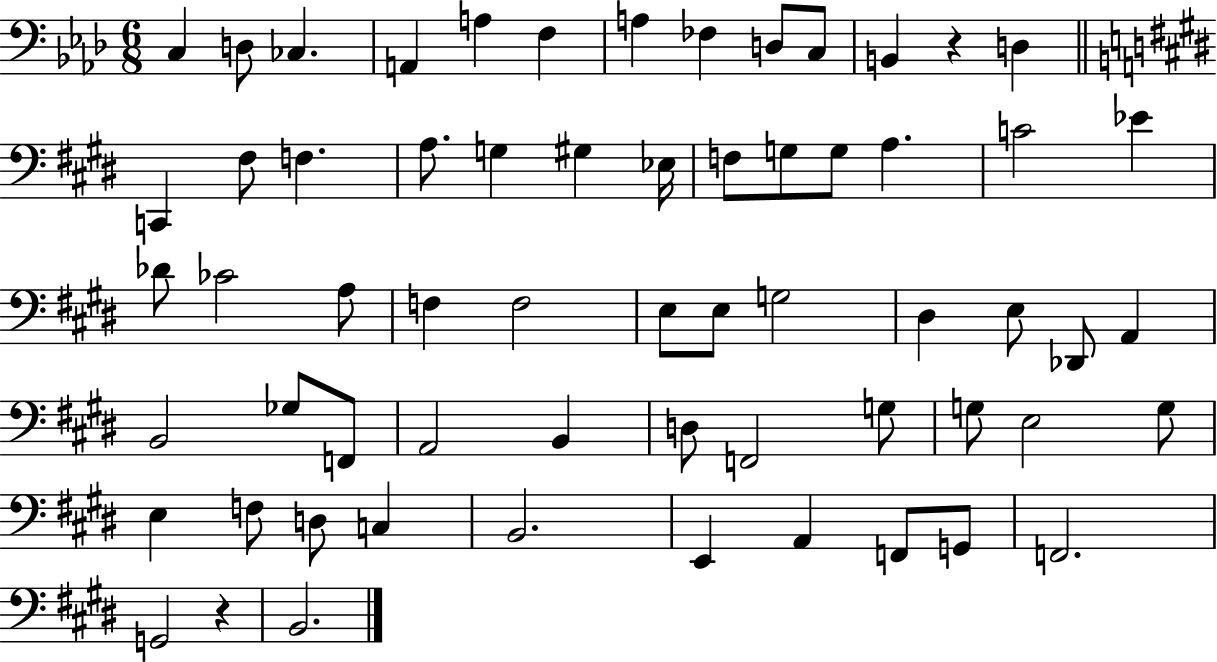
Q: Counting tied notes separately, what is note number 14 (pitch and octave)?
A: F#3